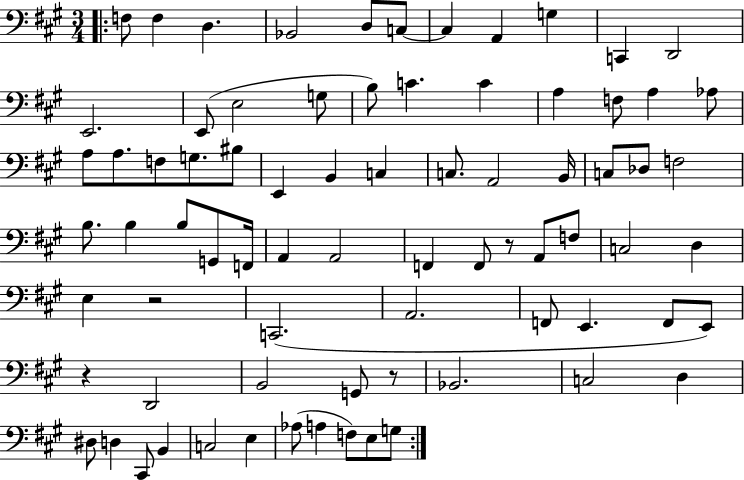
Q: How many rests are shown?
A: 4